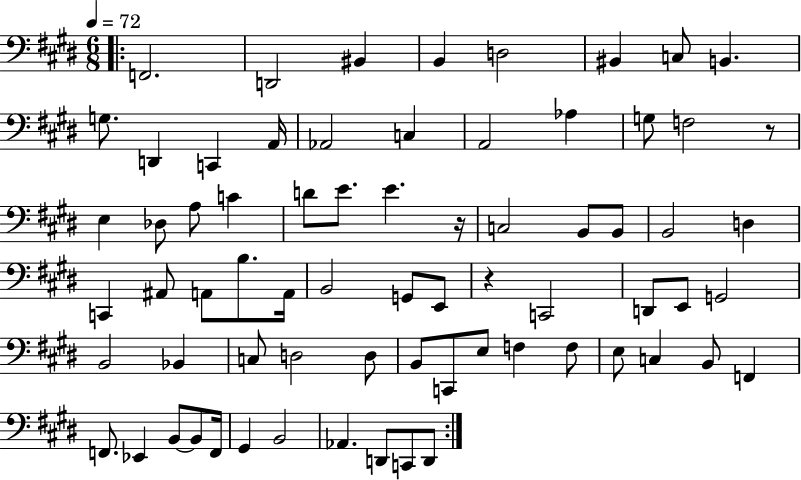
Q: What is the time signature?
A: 6/8